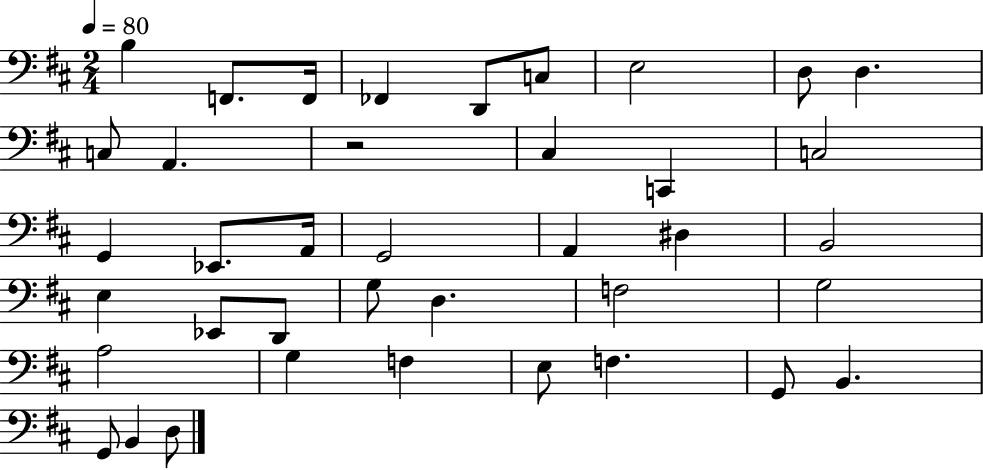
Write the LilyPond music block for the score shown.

{
  \clef bass
  \numericTimeSignature
  \time 2/4
  \key d \major
  \tempo 4 = 80
  b4 f,8. f,16 | fes,4 d,8 c8 | e2 | d8 d4. | \break c8 a,4. | r2 | cis4 c,4 | c2 | \break g,4 ees,8. a,16 | g,2 | a,4 dis4 | b,2 | \break e4 ees,8 d,8 | g8 d4. | f2 | g2 | \break a2 | g4 f4 | e8 f4. | g,8 b,4. | \break g,8 b,4 d8 | \bar "|."
}